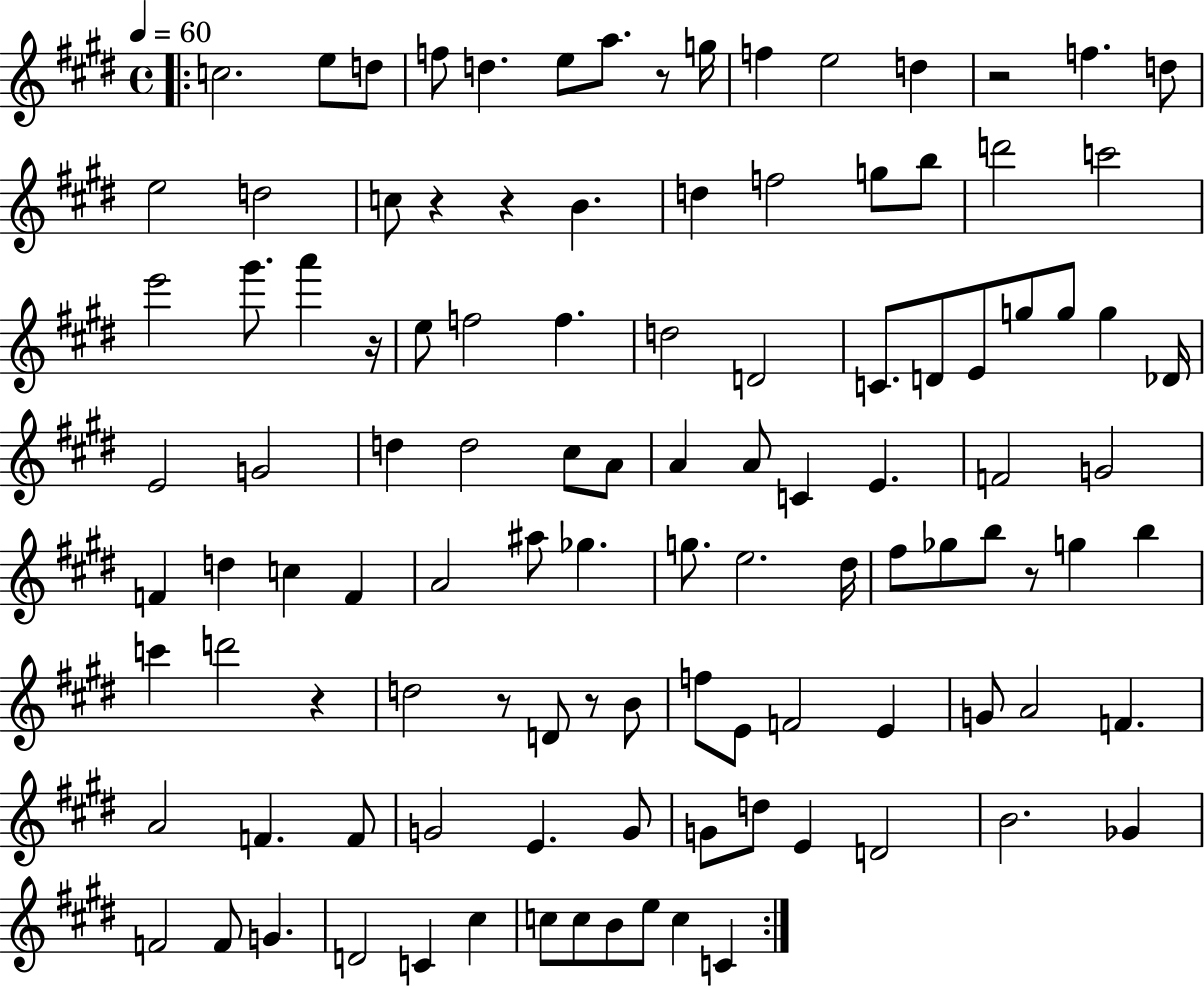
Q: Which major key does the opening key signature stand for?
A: E major